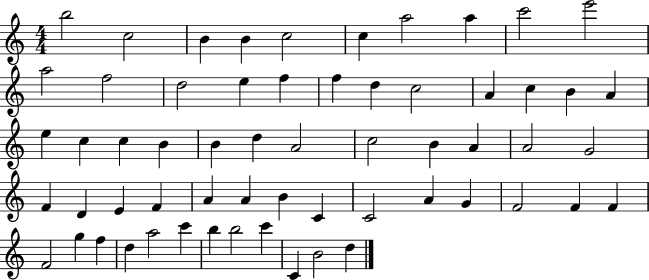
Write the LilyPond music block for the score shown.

{
  \clef treble
  \numericTimeSignature
  \time 4/4
  \key c \major
  b''2 c''2 | b'4 b'4 c''2 | c''4 a''2 a''4 | c'''2 e'''2 | \break a''2 f''2 | d''2 e''4 f''4 | f''4 d''4 c''2 | a'4 c''4 b'4 a'4 | \break e''4 c''4 c''4 b'4 | b'4 d''4 a'2 | c''2 b'4 a'4 | a'2 g'2 | \break f'4 d'4 e'4 f'4 | a'4 a'4 b'4 c'4 | c'2 a'4 g'4 | f'2 f'4 f'4 | \break f'2 g''4 f''4 | d''4 a''2 c'''4 | b''4 b''2 c'''4 | c'4 b'2 d''4 | \break \bar "|."
}